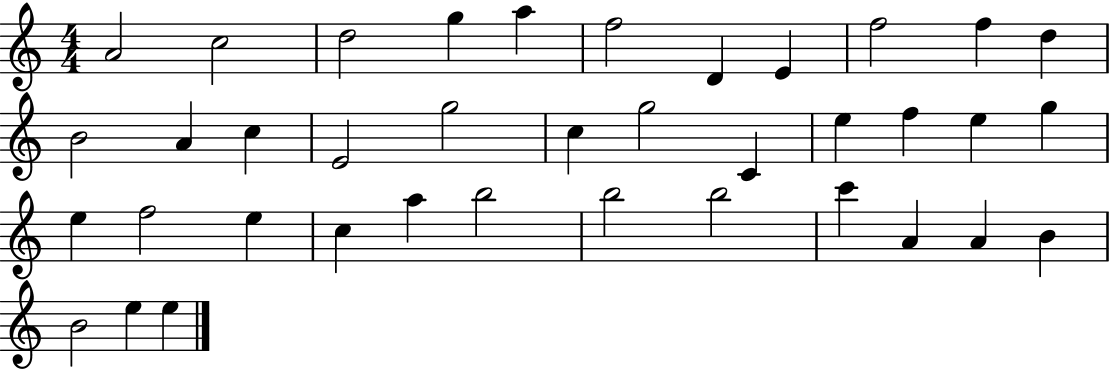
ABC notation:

X:1
T:
M:4/4
L:1/8
K:C
A4 c4 | d4 g2 a2 | f4 D2 E2 | f4 f2 d2 |
B4 A2 c2 | E4 g4 | c2 g4 C2 | e2 f2 e2 g2 |
e2 f4 e2 | c2 a2 b4 | b4 b4 | c'2 A2 A2 B2 |
B4 e2 e2 |]